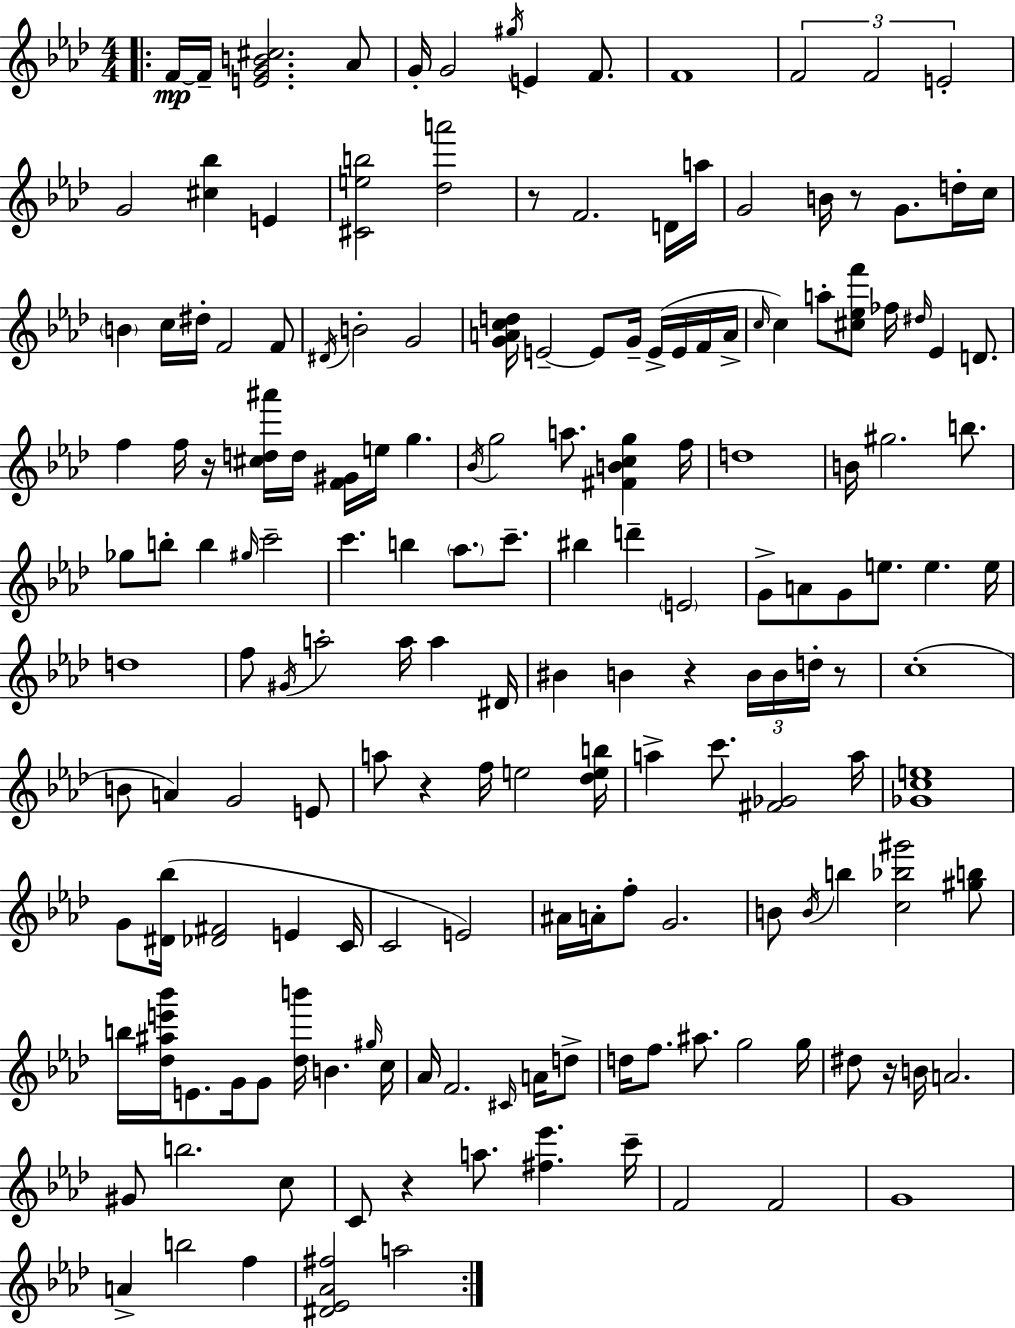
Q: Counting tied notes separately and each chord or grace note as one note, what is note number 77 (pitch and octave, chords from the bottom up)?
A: D6